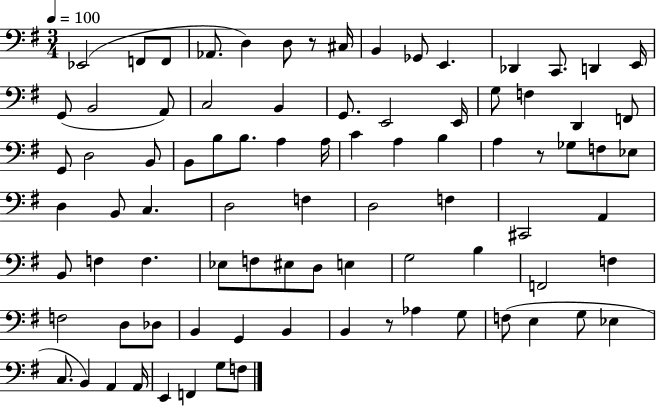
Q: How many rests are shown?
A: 3